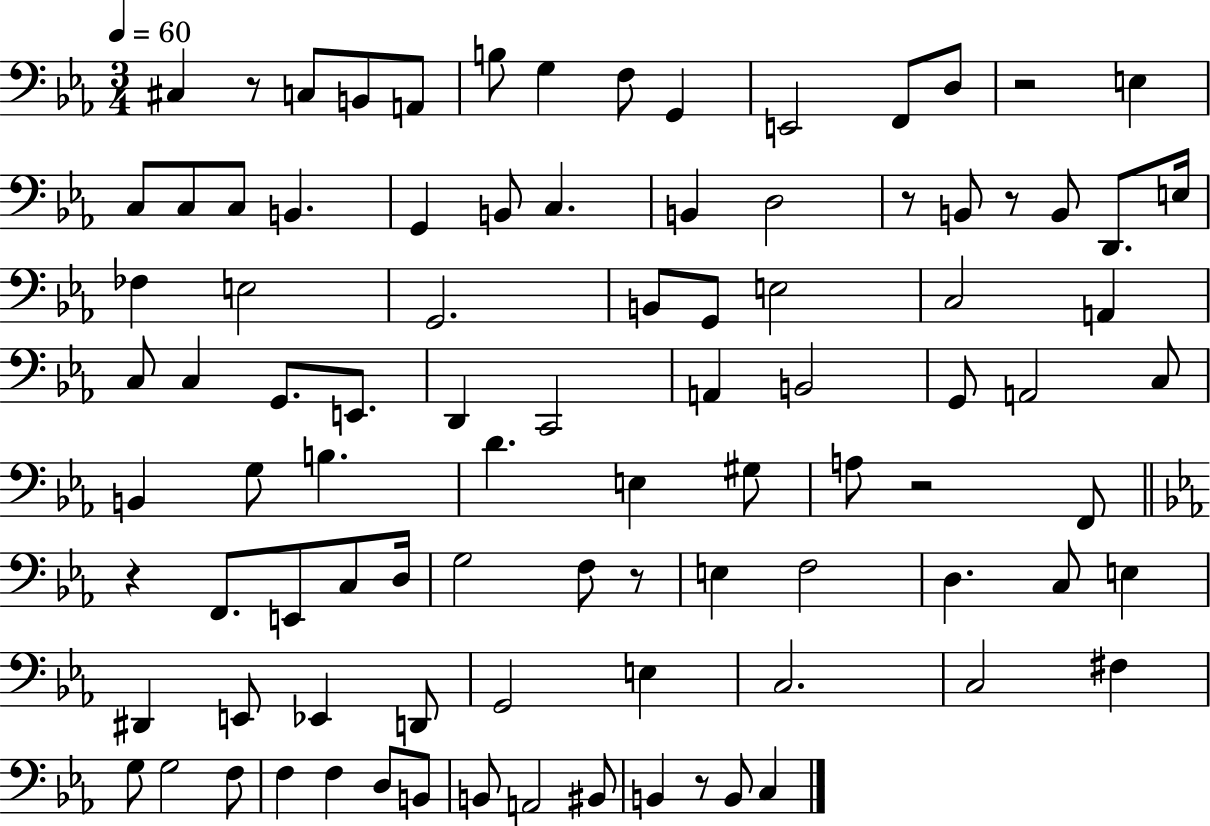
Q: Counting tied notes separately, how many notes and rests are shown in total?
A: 93